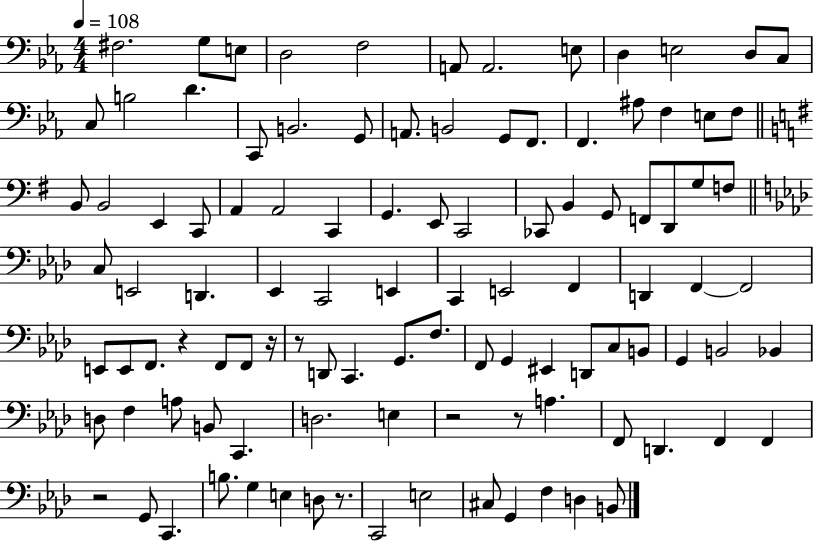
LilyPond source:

{
  \clef bass
  \numericTimeSignature
  \time 4/4
  \key ees \major
  \tempo 4 = 108
  fis2. g8 e8 | d2 f2 | a,8 a,2. e8 | d4 e2 d8 c8 | \break c8 b2 d'4. | c,8 b,2. g,8 | a,8. b,2 g,8 f,8. | f,4. ais8 f4 e8 f8 | \break \bar "||" \break \key e \minor b,8 b,2 e,4 c,8 | a,4 a,2 c,4 | g,4. e,8 c,2 | ces,8 b,4 g,8 f,8 d,8 g8 f8 | \break \bar "||" \break \key aes \major c8 e,2 d,4. | ees,4 c,2 e,4 | c,4 e,2 f,4 | d,4 f,4~ f,2 | \break e,8 e,8 f,8. r4 f,8 f,8 r16 | r8 d,8 c,4. g,8. f8. | f,8 g,4 eis,4 d,8 c8 b,8 | g,4 b,2 bes,4 | \break d8 f4 a8 b,8 c,4. | d2. e4 | r2 r8 a4. | f,8 d,4. f,4 f,4 | \break r2 g,8 c,4. | b8. g4 e4 d8 r8. | c,2 e2 | cis8 g,4 f4 d4 b,8 | \break \bar "|."
}